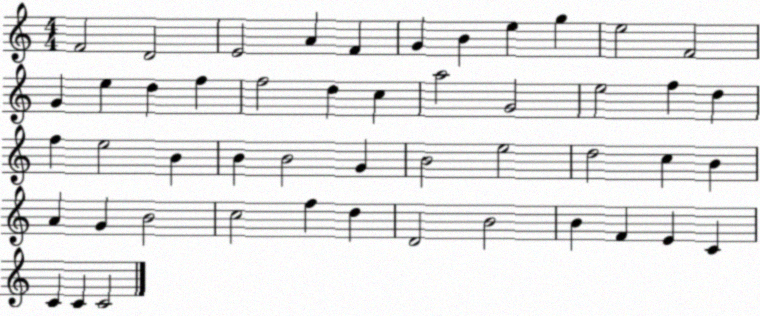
X:1
T:
M:4/4
L:1/8
K:C
F4 D4 | E4 A2 F2 | G2 B2 e2 g2 | e4 F4 |
G2 e2 d2 f2 | f4 d2 c2 | a4 G4 | e4 f2 d2 |
f2 e4 B2 | B2 B4 G2 | B4 e4 | d4 c2 B2 |
A2 G2 B4 | c4 f2 d2 | D4 B4 | B2 F2 E2 C2 |
C2 C2 C4 |]